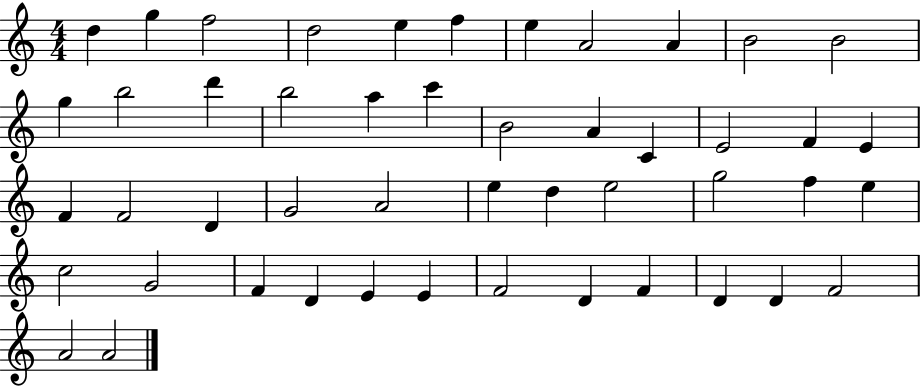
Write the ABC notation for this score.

X:1
T:
M:4/4
L:1/8
K:C
d2 g2 f4 | d4 e2 f2 | e2 A4 A2 | B4 B4 |
g2 b4 d'2 | b4 a2 c'2 | B4 A2 C2 | E4 F2 E2 |
F2 F4 D2 | G4 A4 | e2 d2 e4 | g4 f2 e2 |
c4 G4 | F2 D2 E2 E2 | F4 D2 F2 | D2 D2 F4 |
A4 A4 |]